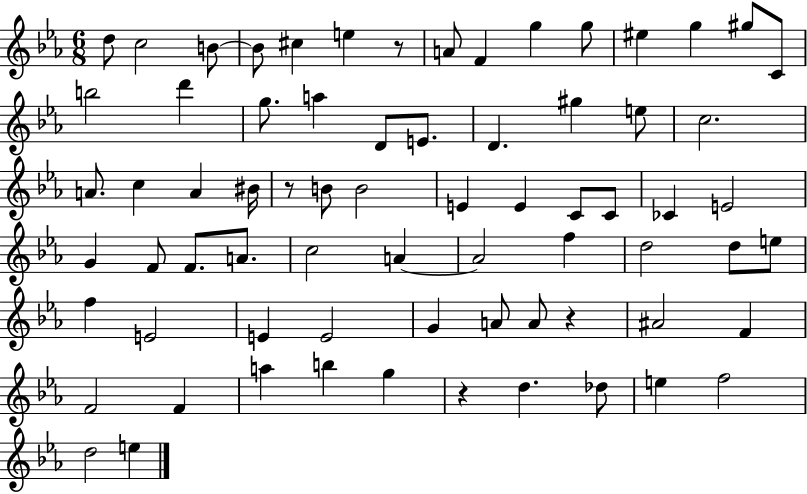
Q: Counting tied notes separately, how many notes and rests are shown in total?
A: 71